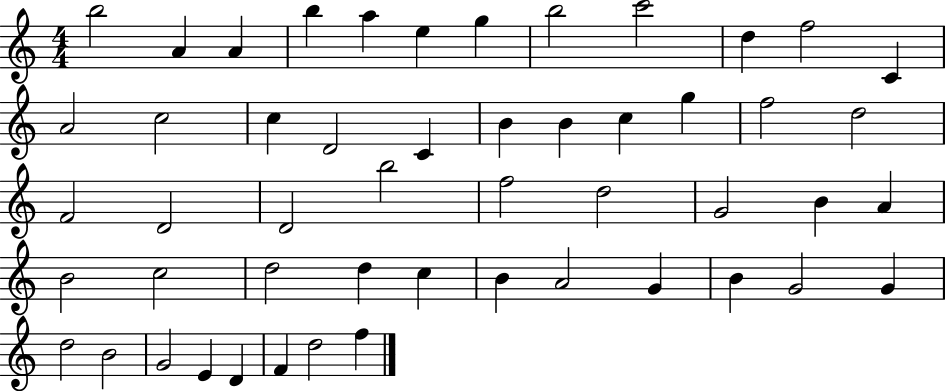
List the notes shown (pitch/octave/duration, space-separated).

B5/h A4/q A4/q B5/q A5/q E5/q G5/q B5/h C6/h D5/q F5/h C4/q A4/h C5/h C5/q D4/h C4/q B4/q B4/q C5/q G5/q F5/h D5/h F4/h D4/h D4/h B5/h F5/h D5/h G4/h B4/q A4/q B4/h C5/h D5/h D5/q C5/q B4/q A4/h G4/q B4/q G4/h G4/q D5/h B4/h G4/h E4/q D4/q F4/q D5/h F5/q